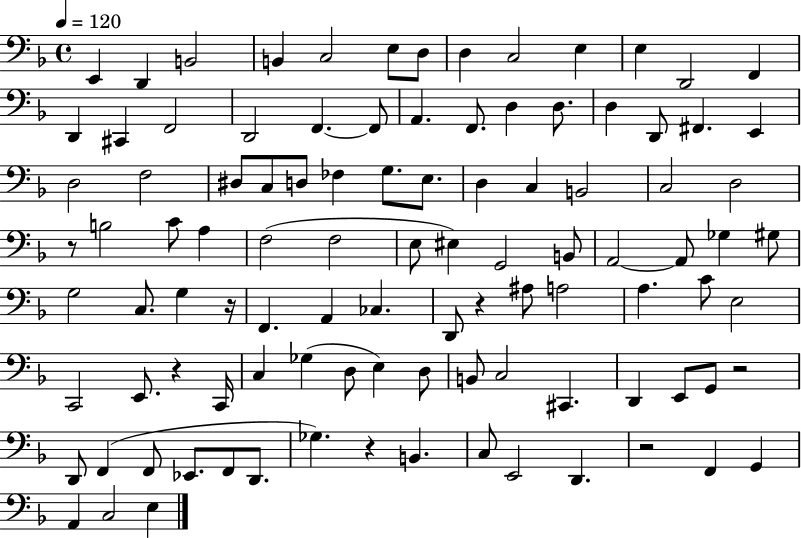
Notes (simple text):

E2/q D2/q B2/h B2/q C3/h E3/e D3/e D3/q C3/h E3/q E3/q D2/h F2/q D2/q C#2/q F2/h D2/h F2/q. F2/e A2/q. F2/e. D3/q D3/e. D3/q D2/e F#2/q. E2/q D3/h F3/h D#3/e C3/e D3/e Fb3/q G3/e. E3/e. D3/q C3/q B2/h C3/h D3/h R/e B3/h C4/e A3/q F3/h F3/h E3/e E#3/q G2/h B2/e A2/h A2/e Gb3/q G#3/e G3/h C3/e. G3/q R/s F2/q. A2/q Cb3/q. D2/e R/q A#3/e A3/h A3/q. C4/e E3/h C2/h E2/e. R/q C2/s C3/q Gb3/q D3/e E3/q D3/e B2/e C3/h C#2/q. D2/q E2/e G2/e R/h D2/e F2/q F2/e Eb2/e. F2/e D2/e. Gb3/q. R/q B2/q. C3/e E2/h D2/q. R/h F2/q G2/q A2/q C3/h E3/q